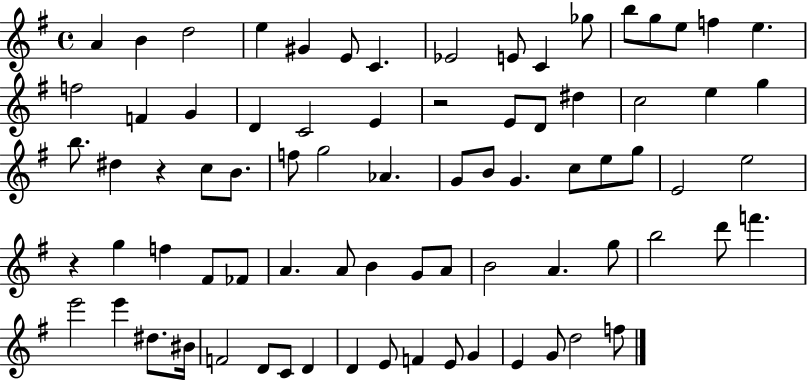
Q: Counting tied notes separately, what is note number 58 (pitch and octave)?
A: F6